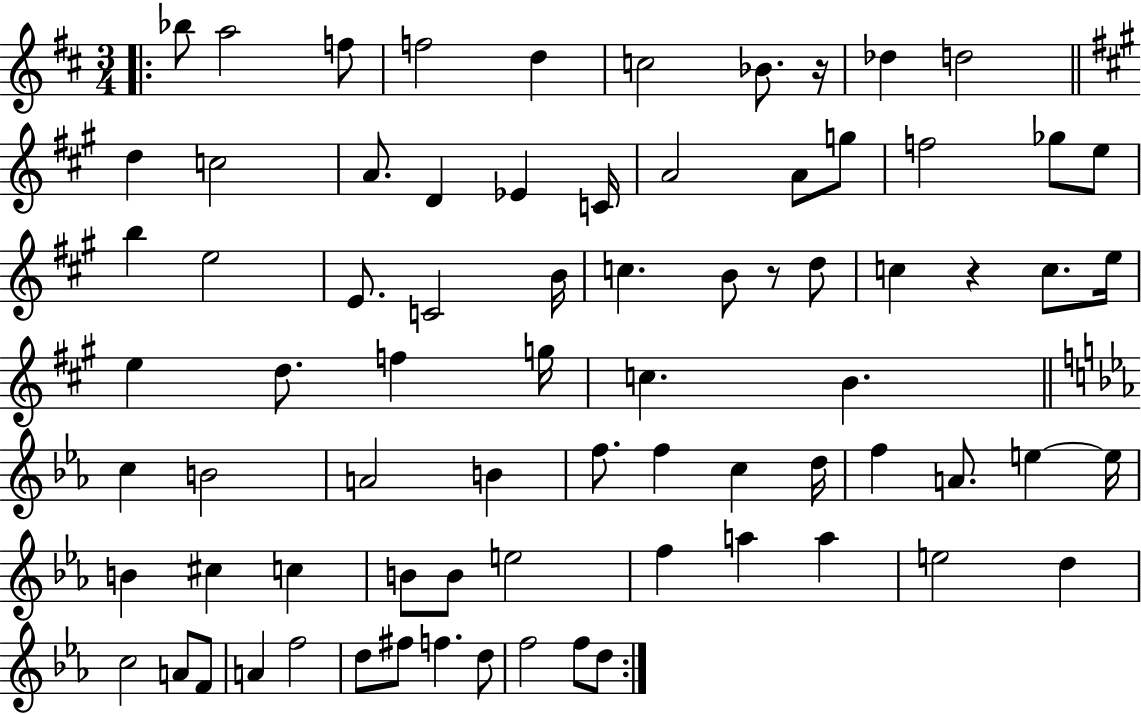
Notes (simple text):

Bb5/e A5/h F5/e F5/h D5/q C5/h Bb4/e. R/s Db5/q D5/h D5/q C5/h A4/e. D4/q Eb4/q C4/s A4/h A4/e G5/e F5/h Gb5/e E5/e B5/q E5/h E4/e. C4/h B4/s C5/q. B4/e R/e D5/e C5/q R/q C5/e. E5/s E5/q D5/e. F5/q G5/s C5/q. B4/q. C5/q B4/h A4/h B4/q F5/e. F5/q C5/q D5/s F5/q A4/e. E5/q E5/s B4/q C#5/q C5/q B4/e B4/e E5/h F5/q A5/q A5/q E5/h D5/q C5/h A4/e F4/e A4/q F5/h D5/e F#5/e F5/q. D5/e F5/h F5/e D5/e